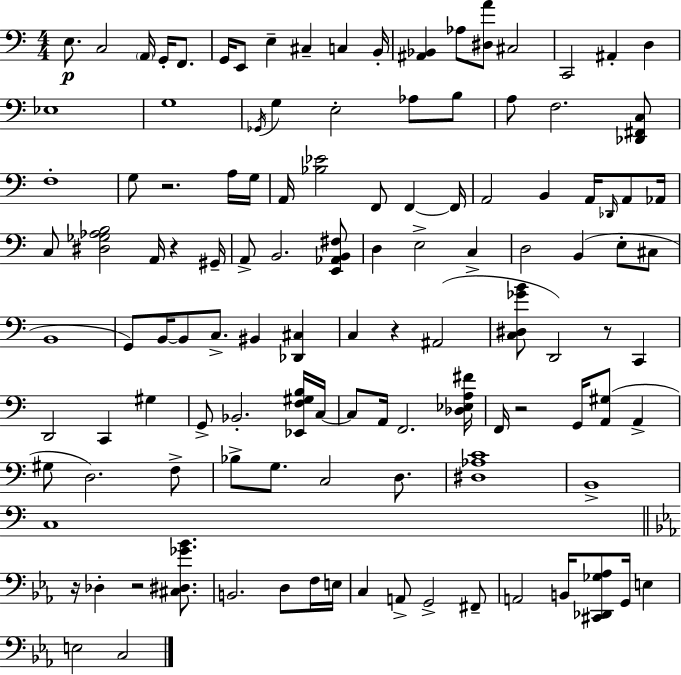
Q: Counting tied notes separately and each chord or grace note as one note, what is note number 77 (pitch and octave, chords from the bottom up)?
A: C3